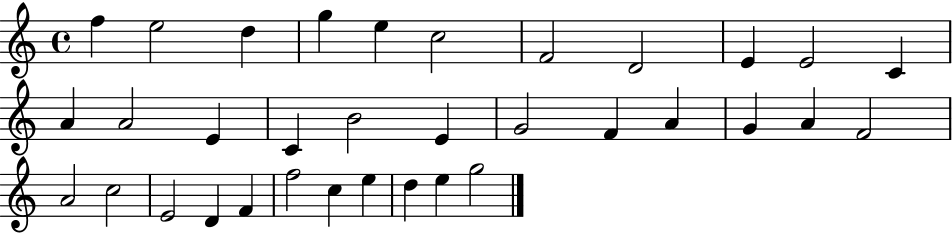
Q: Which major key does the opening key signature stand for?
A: C major